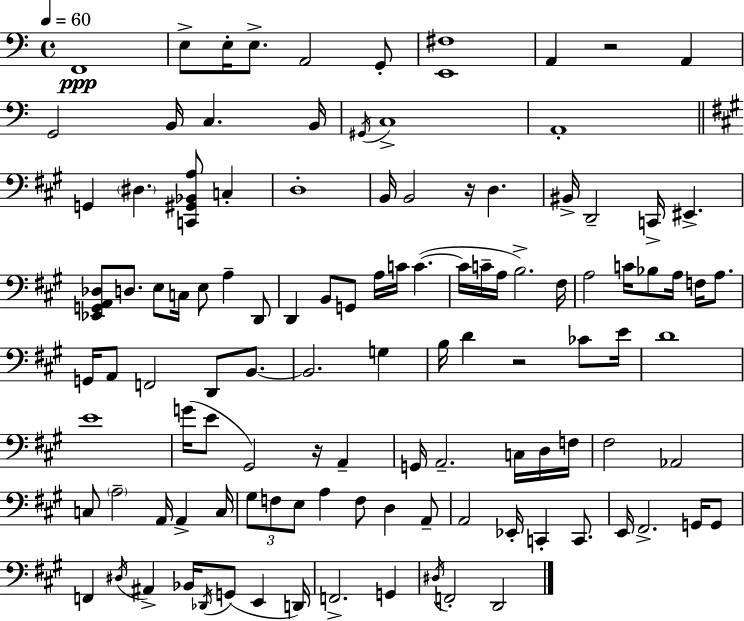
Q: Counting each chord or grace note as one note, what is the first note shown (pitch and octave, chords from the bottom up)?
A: F2